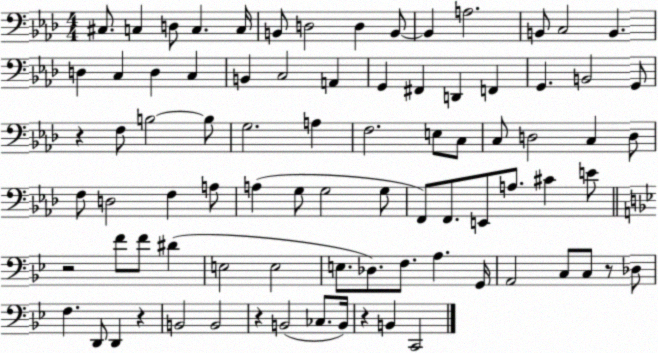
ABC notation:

X:1
T:
M:4/4
L:1/8
K:Ab clef=bass
^C,3/2 =C,2 =D, =C,3 =C,/2 | =B,, =D,4 =D,2 =B,,- | =B,,2 =A,6 | =B,, C,4 =B,,3 |
=D,2 C,2 =D,2 C,2 | =B,,2 C,4 =A,,2 | G,,2 ^F,,2 =D,,2 =F,,2 | G,,3 =B,,4 G,, |
z2 F, =B,4- =B, | G,6 =A,2 | F,6 =E, C, | C, =D,4 C,2 =D, |
F, =D,4 F,2 =A, | (=A,2 G, G,4 G, | F,,) F,,3/2 =E,, =A,3/2 ^C2 =E ||
K:Bb clef=bass
z4 F F (^D2 | =E,4 =E,4 | =E,3/2 _D,3/2) F,3/2 A,3 G,,/2 | A,,4 C, C, z _D, |
F,3 D,, D,,2 z2 | =B,,4 =B,,4 | z2 (=B,,4 _C,3/2 =B,,/2) | z2 =B,,2 C,,4 |]